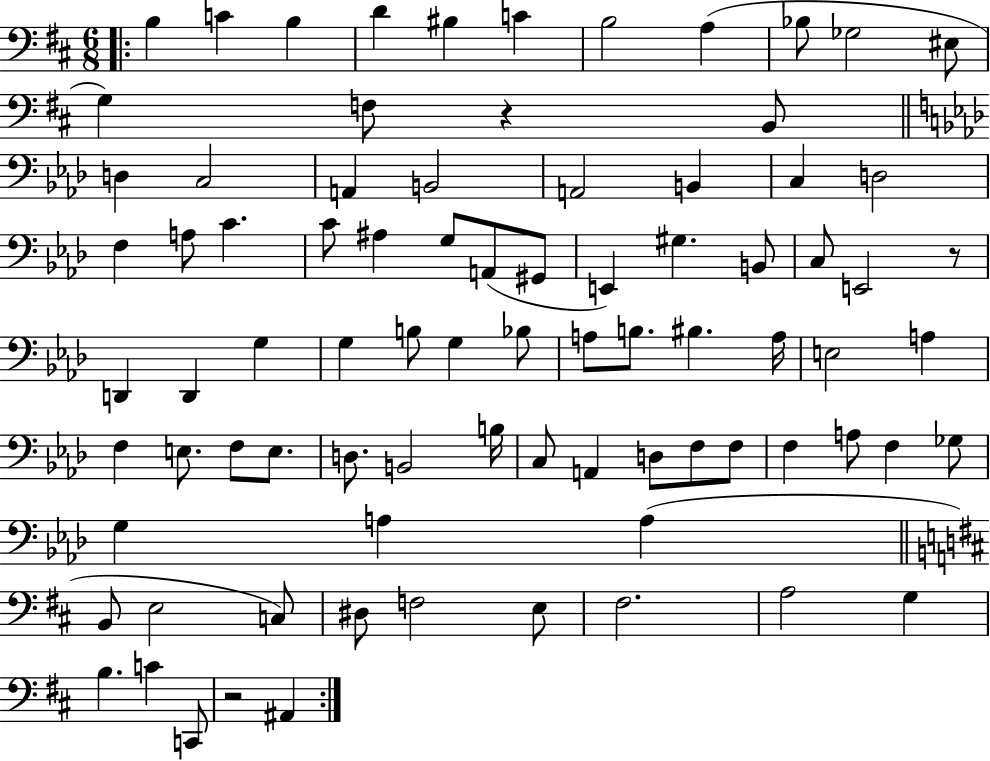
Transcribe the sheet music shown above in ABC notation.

X:1
T:
M:6/8
L:1/8
K:D clef=bass
|: B,2 =C2 B,2 | D2 ^B,2 =C2 | B,4 (A,2 | _B, _G,4 ^E, |
G,2) =F, z2 B,, ||
K:Ab clef=bass
=D,2 C,4 | =A,,2 =B,,4 | =A,,4 =B,,2 | C,2 =D,4 |
F,2 =A, C3 | C ^A,2 G, (=A,, ^G,, | =E,,2) ^G,3 =B,, | C, =E,,4 z |
=D,,2 =D,,2 G,2 | G,2 =B, G,2 _B, | =A, =B,3/2 ^B,3 =A,/2 | =E,4 =A,2 |
F,2 =E,3/2 F, =E,3/2 | =D,3/2 =B,,4 =B,/2 | C, =A,,2 =D, F, F, | F,2 =A, F,2 _G, |
G,2 =A,2 (=A,2 ||
K:D clef=bass
B,, E,4 =C,) | ^D, =F,4 E, | F,6 | A,4 G,2 |
B,3 =C2 =C,, | z4 ^A,,2 :|